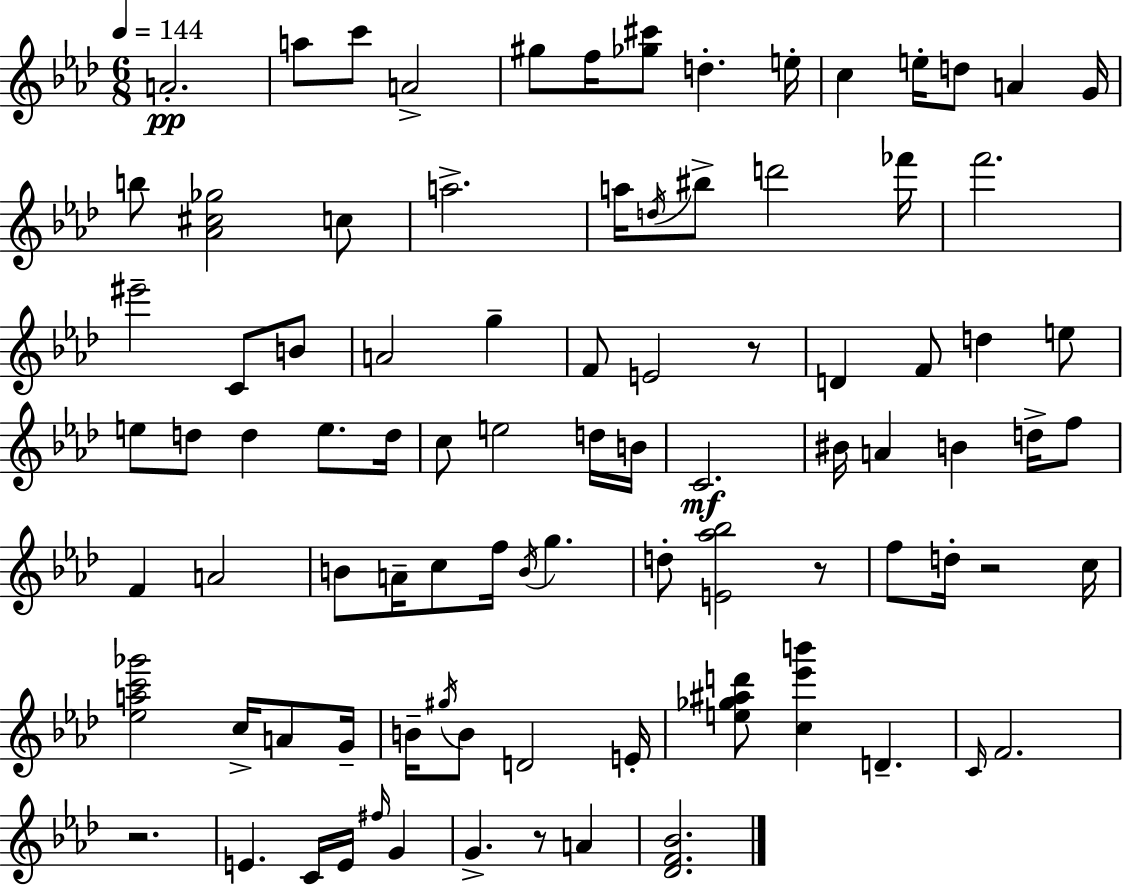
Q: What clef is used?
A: treble